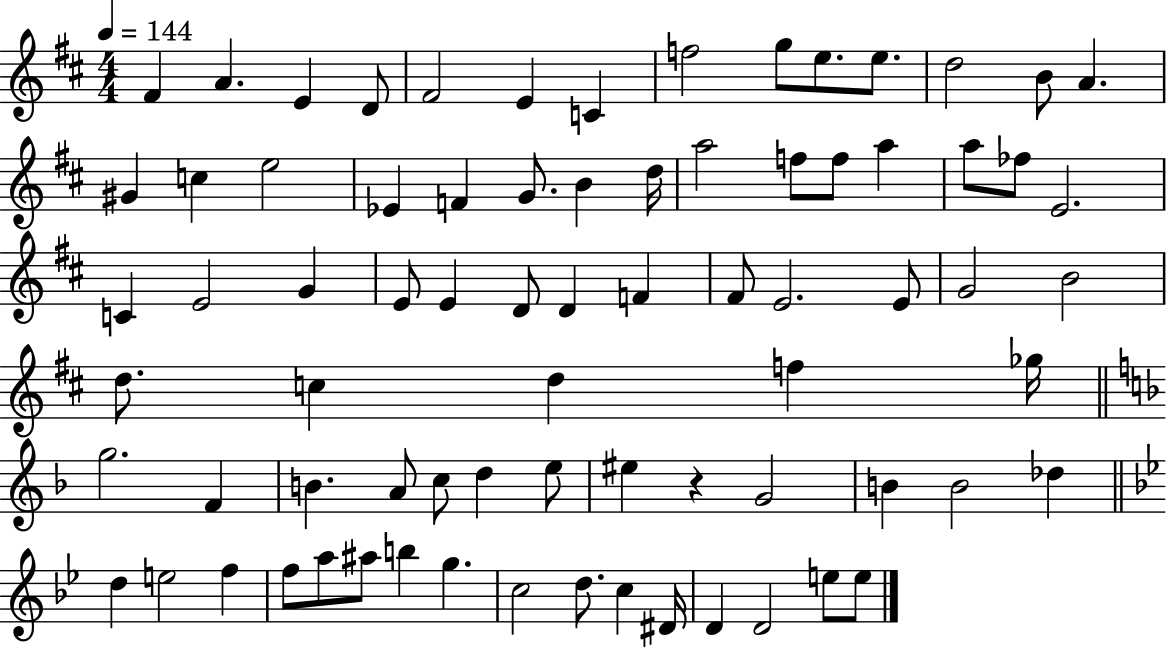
X:1
T:
M:4/4
L:1/8
Q:1/4=144
K:D
F2 A3 E2 D | F4 E2 =C2 | =f4 g e3/2 e3/2 | d4 B A3 |
^G2 =c2 e4 | _E2 =F2 G3/2 B2 d/2 | a4 =f =f a2 | a _f E6 |
=C2 E4 G2 | E E2 D D2 =F2 | F E6 E | G4 B4 |
d3/2 =c2 d2 =f2 _g/2 ||
K:F
g6 F2 | =B3 A c d2 e | ^e2 z2 G4 | =B2 =B4 _d2 ||
K:Bb
d2 =e4 f2 | f a ^a =b2 g3 | c4 d3/2 c2 ^D/2 | D2 D4 =e =e |]